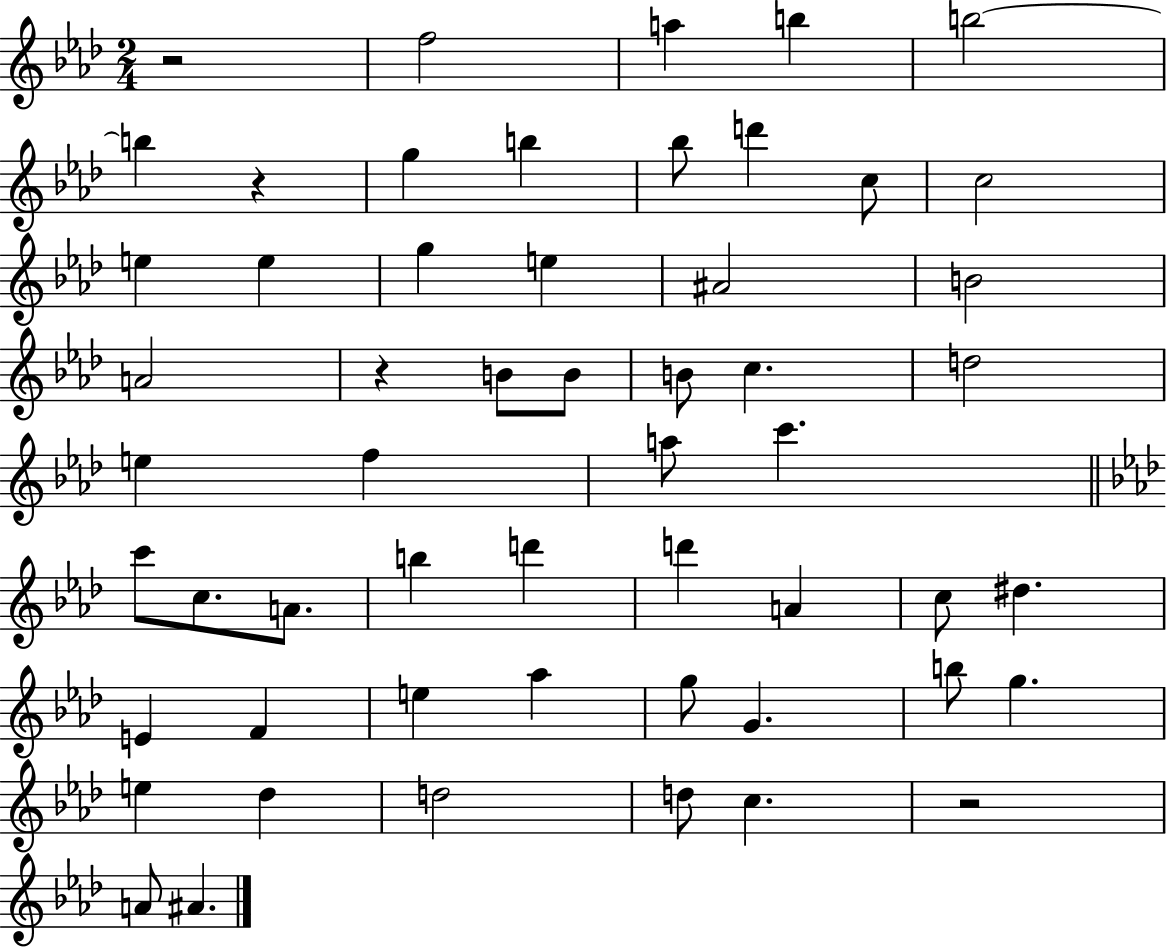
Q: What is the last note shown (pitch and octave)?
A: A#4